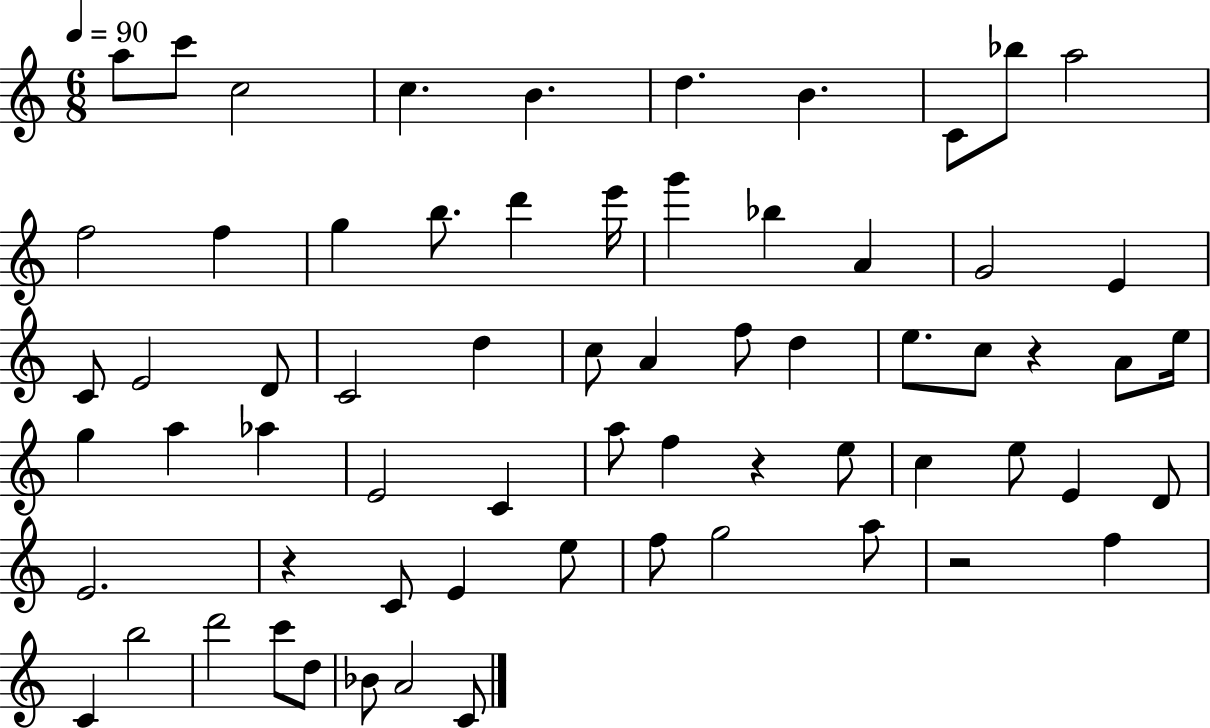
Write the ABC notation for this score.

X:1
T:
M:6/8
L:1/8
Q:1/4=90
K:C
a c' c4 | c3 B3 | d3 B3 | C _b a4 |
f4 f2 | g2 b3/2 d'2 e'/2 | g'2 _b2 A2 | G4 E2 |
C E4 D | C4 d2 | c A2 f d2 | e3/2 c z2 A e/2 |
g2 a2 _a2 | E4 C2 | a f2 z2 e | c2 e E2 D |
E6 | z2 C E2 e | f g4 a | z4 f2 |
C2 b4 | d'4 c' d | _B A4 C |]